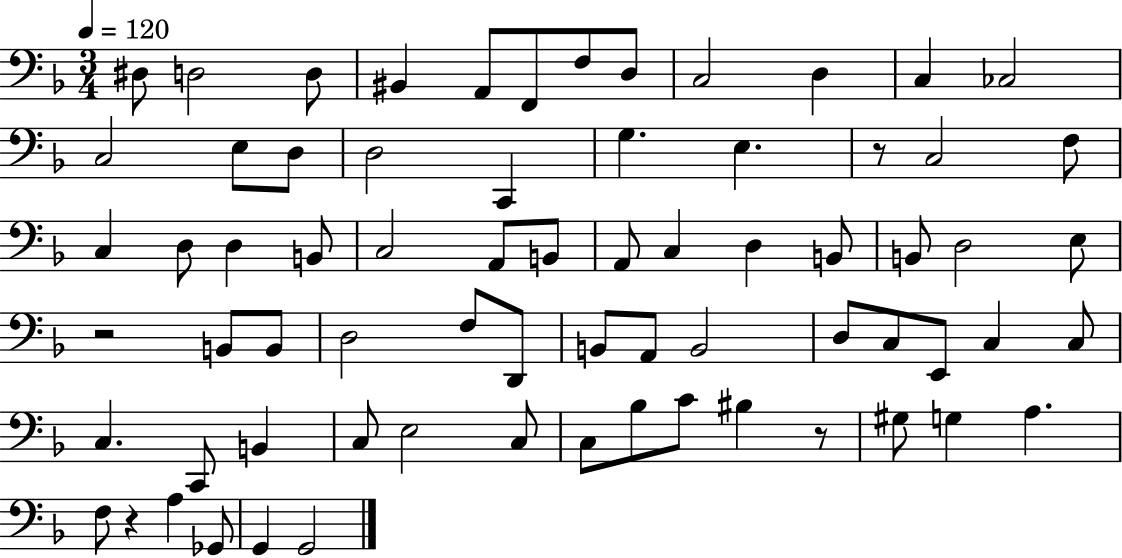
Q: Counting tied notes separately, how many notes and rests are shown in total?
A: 70